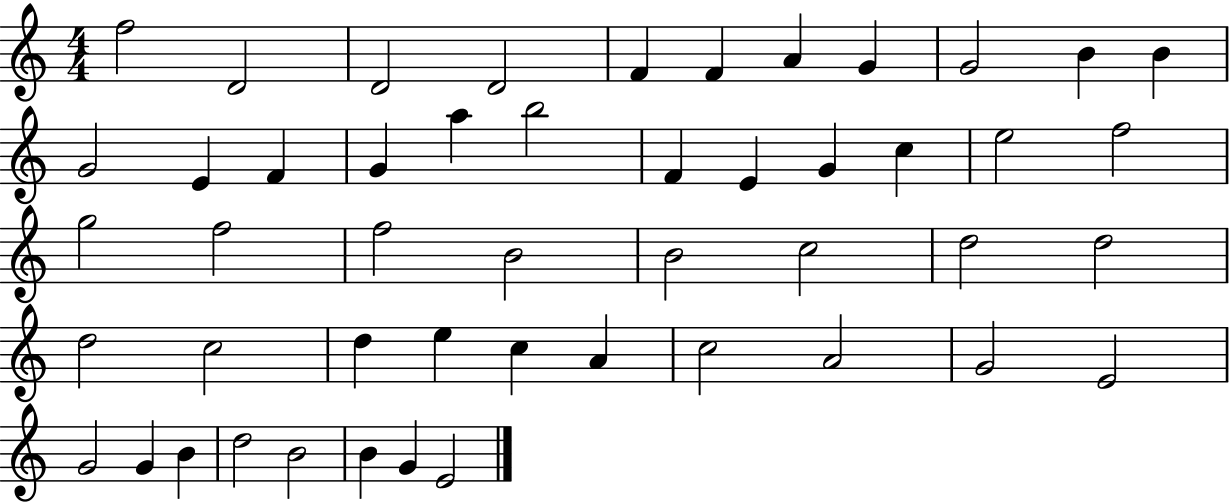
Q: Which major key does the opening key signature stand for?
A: C major